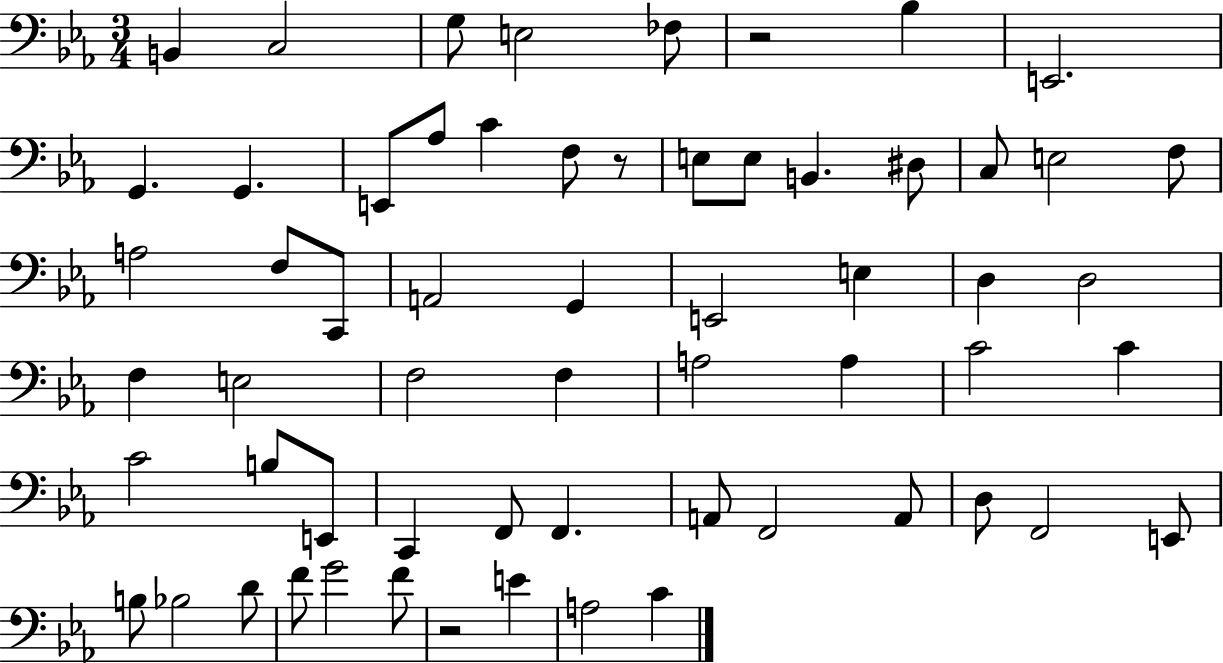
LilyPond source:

{
  \clef bass
  \numericTimeSignature
  \time 3/4
  \key ees \major
  b,4 c2 | g8 e2 fes8 | r2 bes4 | e,2. | \break g,4. g,4. | e,8 aes8 c'4 f8 r8 | e8 e8 b,4. dis8 | c8 e2 f8 | \break a2 f8 c,8 | a,2 g,4 | e,2 e4 | d4 d2 | \break f4 e2 | f2 f4 | a2 a4 | c'2 c'4 | \break c'2 b8 e,8 | c,4 f,8 f,4. | a,8 f,2 a,8 | d8 f,2 e,8 | \break b8 bes2 d'8 | f'8 g'2 f'8 | r2 e'4 | a2 c'4 | \break \bar "|."
}